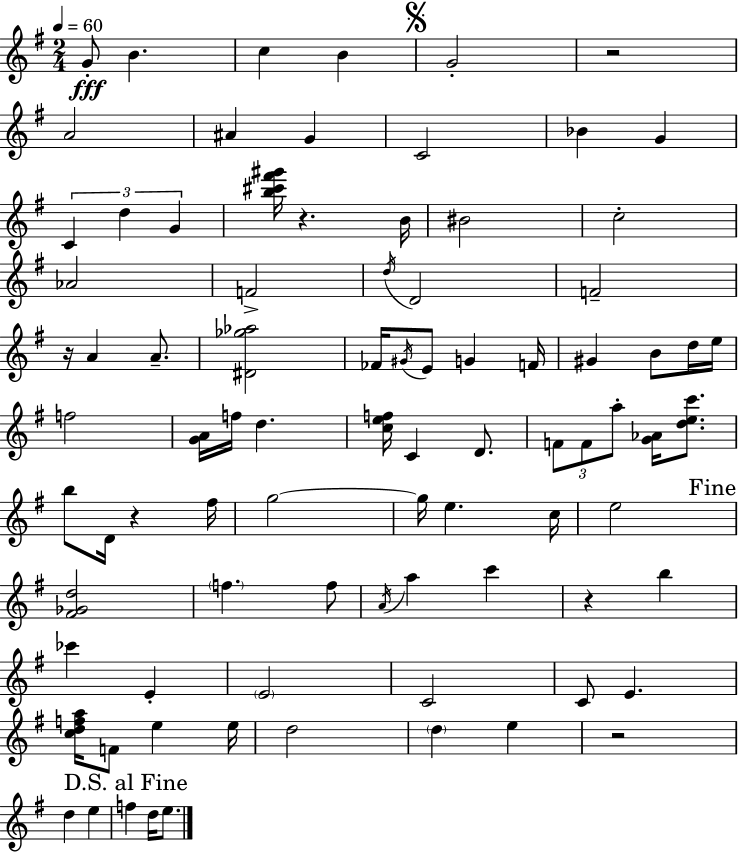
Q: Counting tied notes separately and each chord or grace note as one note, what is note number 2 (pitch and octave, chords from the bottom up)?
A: B4